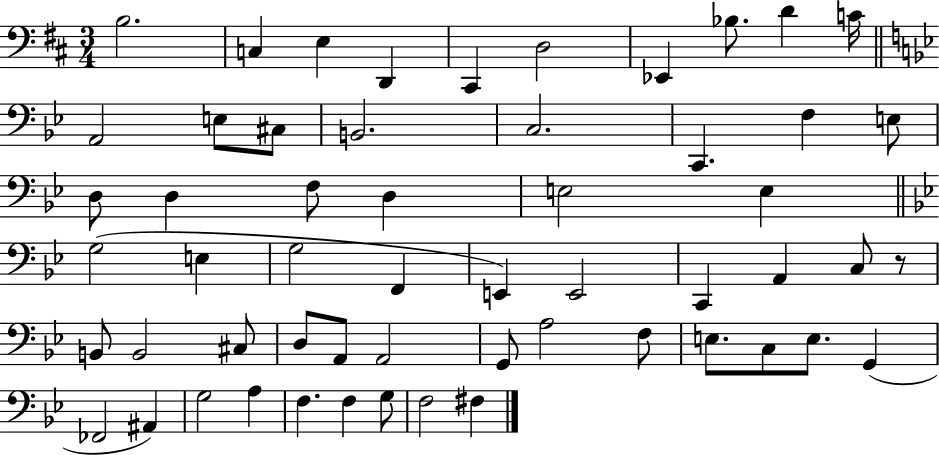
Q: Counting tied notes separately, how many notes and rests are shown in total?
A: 56